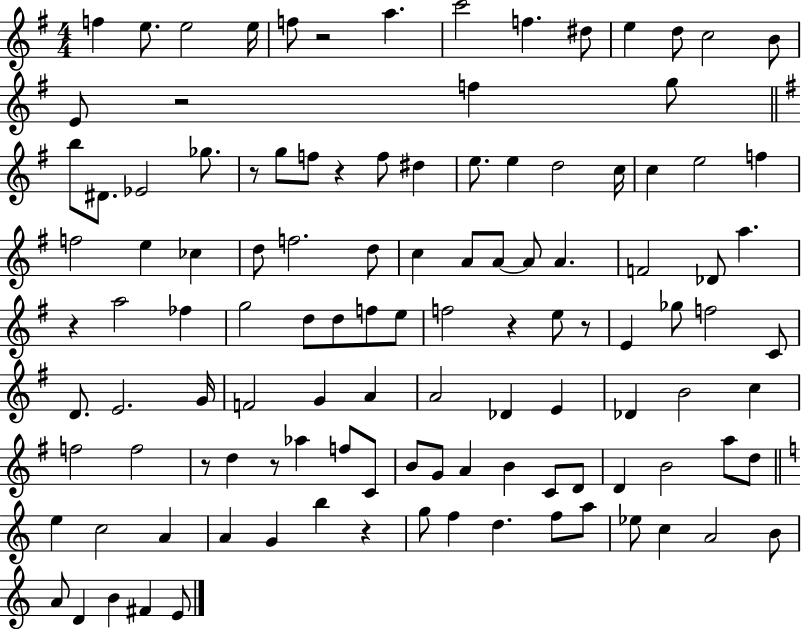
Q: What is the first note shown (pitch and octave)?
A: F5